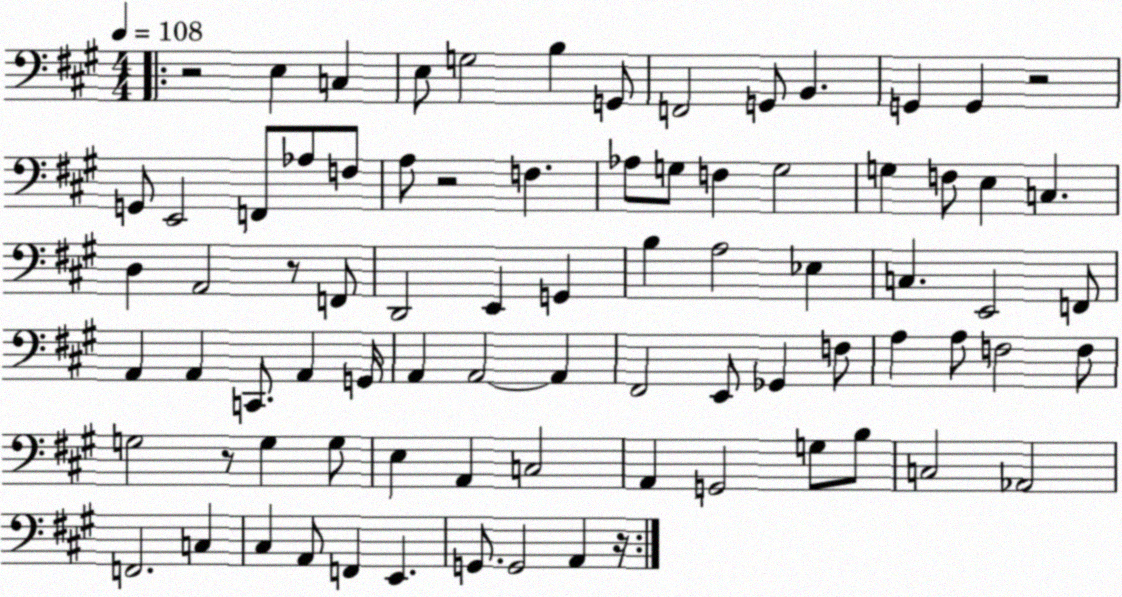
X:1
T:
M:4/4
L:1/8
Q:1/4=108
K:A clef=bass
|: z4 E,2 =C,2 | E, =G,4 B,2 =G,, | =F,,4 =G,, B,,3 | =G,,2 =G,,2 z4 |
=G,, E,,4 =F,, _A, =F, | A, z4 =F,3 | _A, =G, =F,2 =G,4 | =G,2 =F, E,2 =C,3 |
D,2 A,,4 z =F,, | D,,4 E,,2 =G,,2 | B,2 A,4 _E,2 | =C,3 E,,4 =F,, |
A,,2 A,,2 =C,,3/2 A,,2 =G,,/2 | A,,2 A,,4- A,,2 | F,,4 E,, _G,,2 =F, | A,2 A, =F,4 =F, |
=G,4 z =G,2 =G, | E,2 A,,2 =C,4 | A,,2 =G,,4 =G, B, | =C,4 _A,,4 |
=F,,6 =C,2 | C,2 A,, =F,,2 E,,3 | =G,,3/2 =G,,4 A,,2 z/2 :|